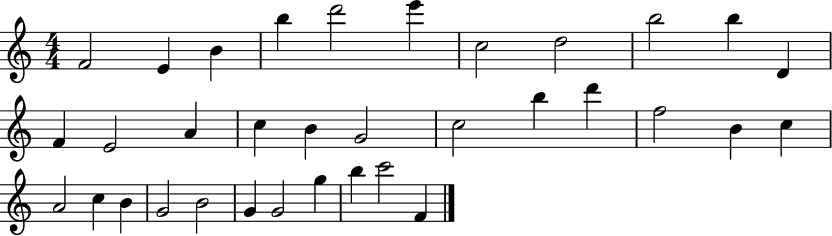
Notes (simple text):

F4/h E4/q B4/q B5/q D6/h E6/q C5/h D5/h B5/h B5/q D4/q F4/q E4/h A4/q C5/q B4/q G4/h C5/h B5/q D6/q F5/h B4/q C5/q A4/h C5/q B4/q G4/h B4/h G4/q G4/h G5/q B5/q C6/h F4/q